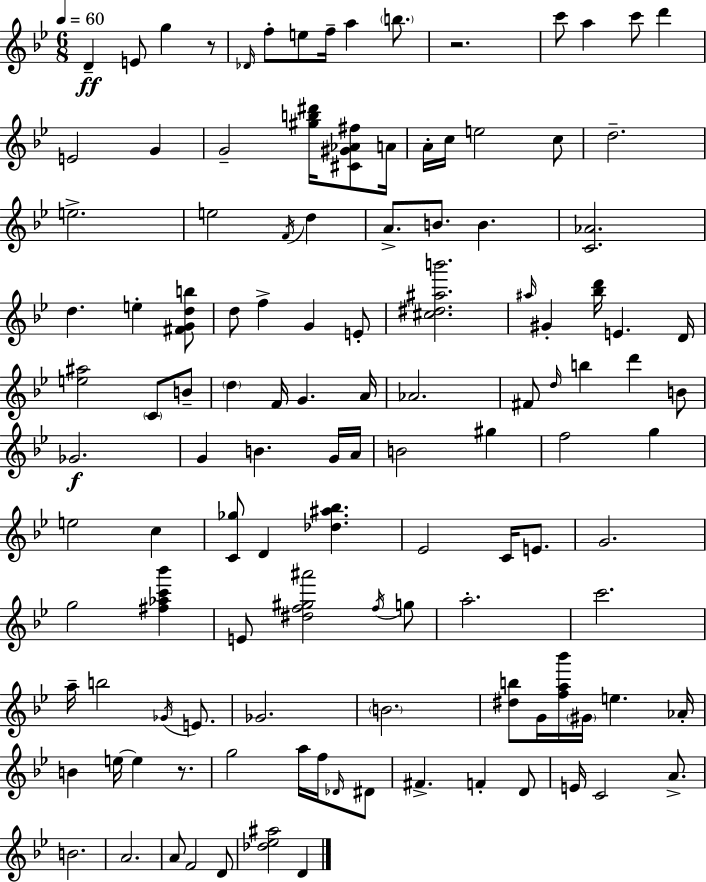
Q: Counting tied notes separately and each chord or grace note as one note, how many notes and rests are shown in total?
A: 120